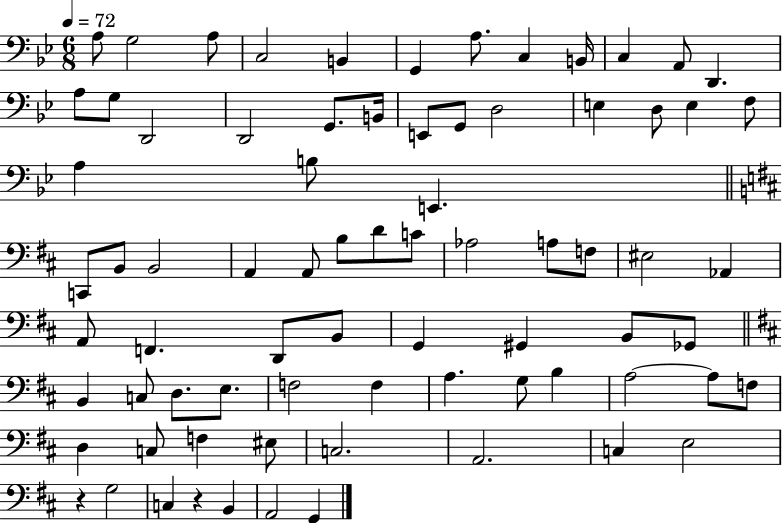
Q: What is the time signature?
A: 6/8